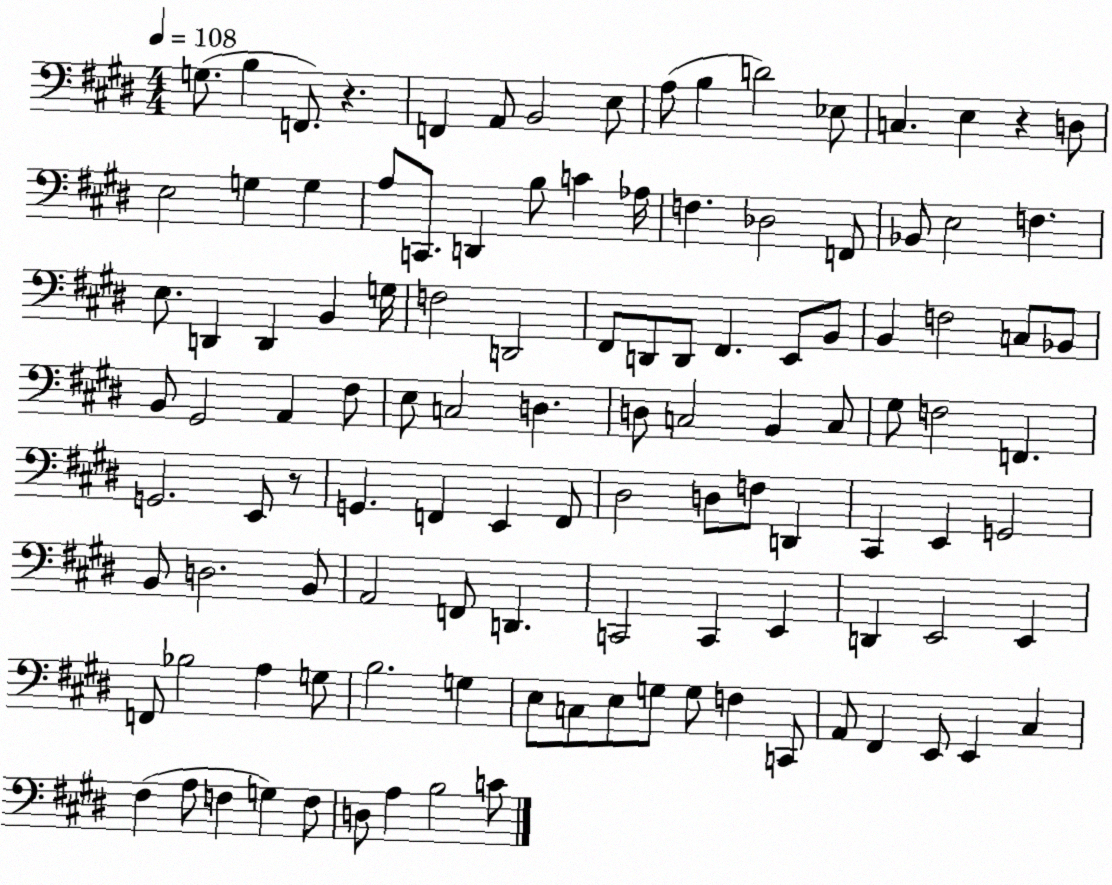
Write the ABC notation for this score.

X:1
T:
M:4/4
L:1/8
Q:1/4=108
K:E clef=bass
(=G,3/2 B,2 =F,,3/2) z3 | =F,,2 A,, B,,4 E, | (A, B,2 =D4) _E, | =C,3 E,2 z2 =D, |
E,4 =G,2 =G,2 | A, =C,,3/2 =D,,2 B, =C2 _A,/2 | =F,3 _D,4 =F,, | _B,, E,4 =F,3 |
E,3/2 =D,,2 =D,,2 B,,2 =G,/2 | =F,4 =D,,4 | F,, =D,, =D,, F,,3 E,, B,, | B,,2 =F,4 =C, _B,, |
B,, G,,4 A,,2 F, | E, =C,4 =D,3 | =D, =C,4 B,,2 =C, | G, =F,4 =F,,3 |
=G,,6 E,, z | =G,,3 =F,,2 E,,2 =F,, | D,4 =D, =F, =D,,2 | C,,2 E,,2 =G,,4 |
B,, =D,6 B,, | A,,4 =F,, =D,,3 | =C,,4 =C,,2 E,,2 | =D,,2 E,,4 E,,2 |
=F,, _B,4 A,2 =G, | B,6 =G,2 | E, =C, E, =G, =G, =F,2 =C,, | A,, F,,2 E,, E,,2 C,2 |
(F,2 A, =F,2 =G,2) =F, | =D, A,2 B,4 =C |]